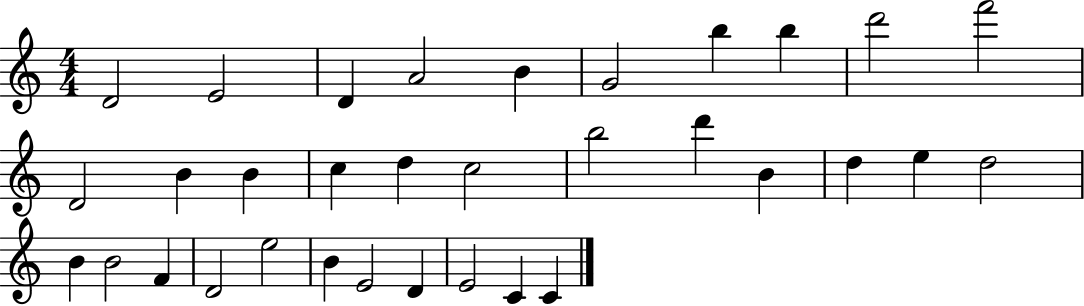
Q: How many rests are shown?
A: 0